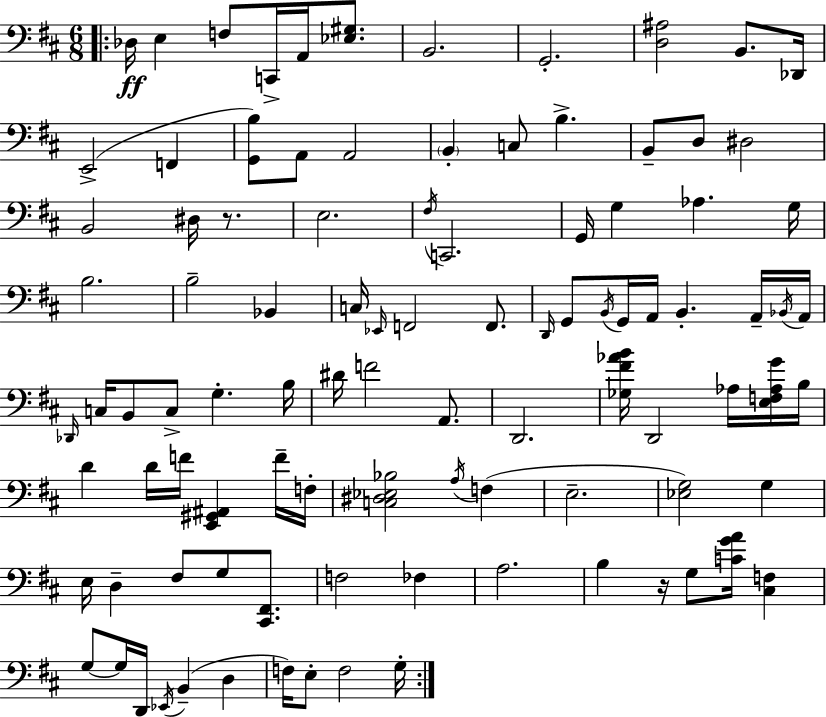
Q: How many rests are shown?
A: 2